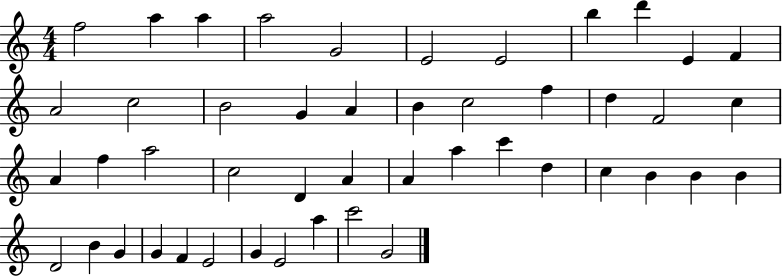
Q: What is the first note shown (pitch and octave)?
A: F5